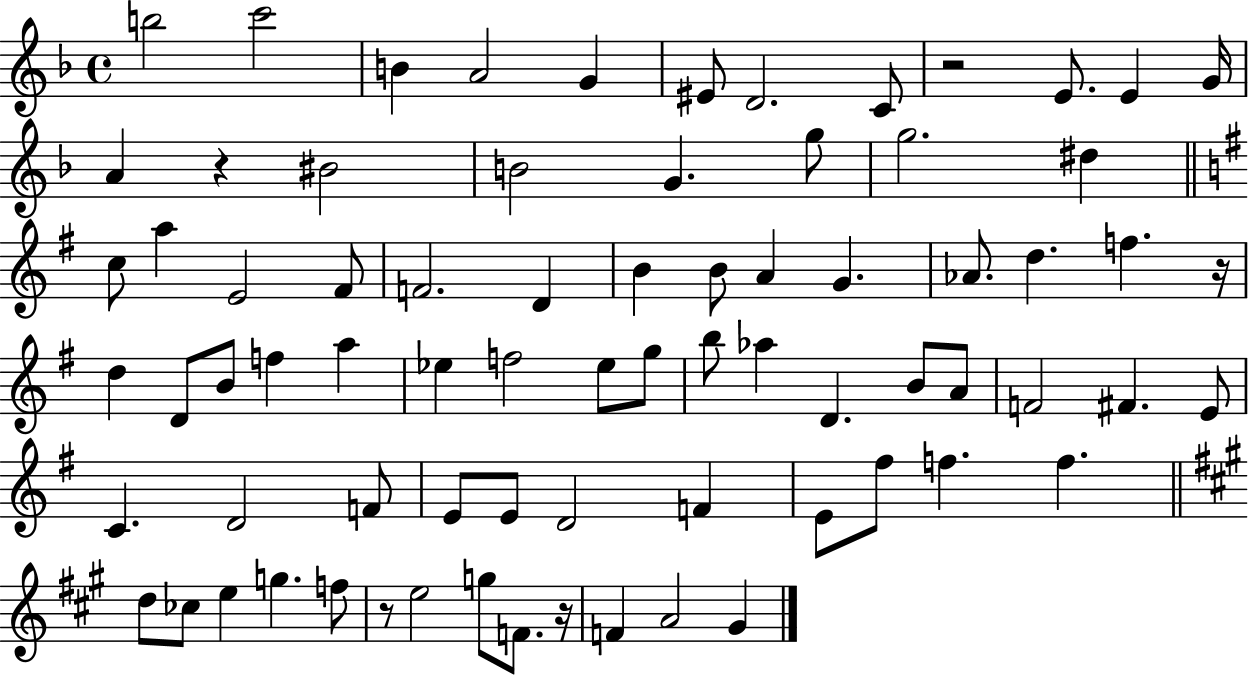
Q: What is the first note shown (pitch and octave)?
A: B5